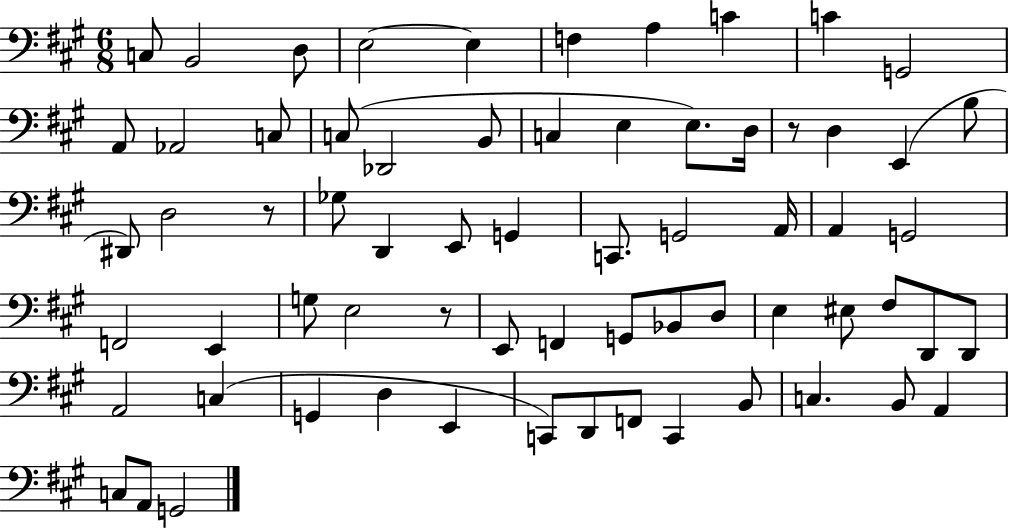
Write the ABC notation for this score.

X:1
T:
M:6/8
L:1/8
K:A clef=bass
=C, B,,4 D, | E,4- E,2 | =F,2 A,2 =C2 | =C2 =G,,4 |
A,, _A,,4 =C, | (=C, _D,,4 B,, | =C,2 E,2 E,3/2) D,/2 | z D,2 (E,,2 B, |
^D,,) =D,4 z | _G, D,,2 E,, =G,,2 | =C,,3/2 =G,,4 A,,/2 | A,,2 =G,,4 |
=F,,4 E,,2 | =G, E,4 z | E,, =F,,2 =G,, _B,, D, | E,2 ^E, F, D,, D,, |
A,,4 (=C,2 | =G,,2 D,2 E,,2 | =C,,) D,, =F,, =C,,2 B,, | =C,3 B,, A,,2 |
=C, A,, =G,,4 |]